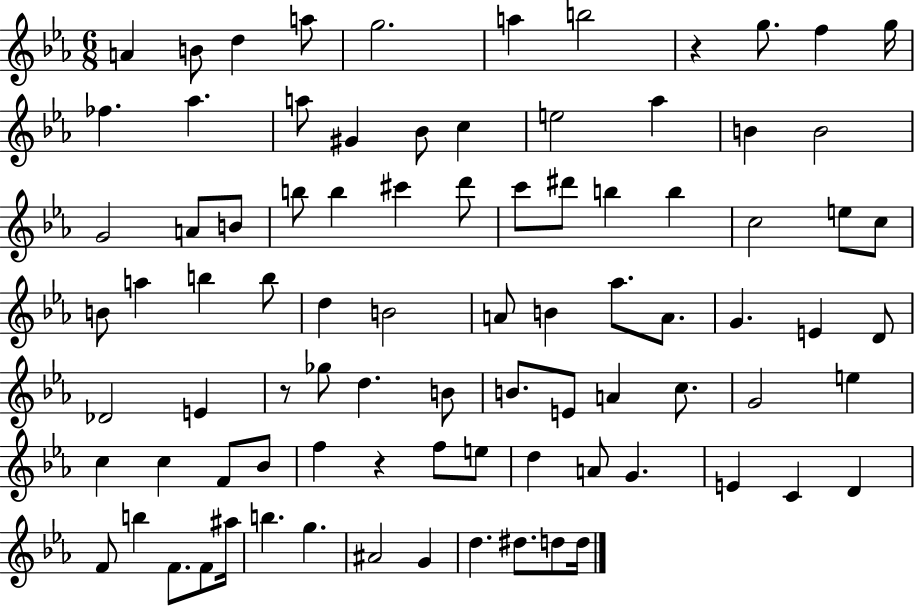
{
  \clef treble
  \numericTimeSignature
  \time 6/8
  \key ees \major
  a'4 b'8 d''4 a''8 | g''2. | a''4 b''2 | r4 g''8. f''4 g''16 | \break fes''4. aes''4. | a''8 gis'4 bes'8 c''4 | e''2 aes''4 | b'4 b'2 | \break g'2 a'8 b'8 | b''8 b''4 cis'''4 d'''8 | c'''8 dis'''8 b''4 b''4 | c''2 e''8 c''8 | \break b'8 a''4 b''4 b''8 | d''4 b'2 | a'8 b'4 aes''8. a'8. | g'4. e'4 d'8 | \break des'2 e'4 | r8 ges''8 d''4. b'8 | b'8. e'8 a'4 c''8. | g'2 e''4 | \break c''4 c''4 f'8 bes'8 | f''4 r4 f''8 e''8 | d''4 a'8 g'4. | e'4 c'4 d'4 | \break f'8 b''4 f'8. f'8 ais''16 | b''4. g''4. | ais'2 g'4 | d''4. dis''8. d''8 d''16 | \break \bar "|."
}